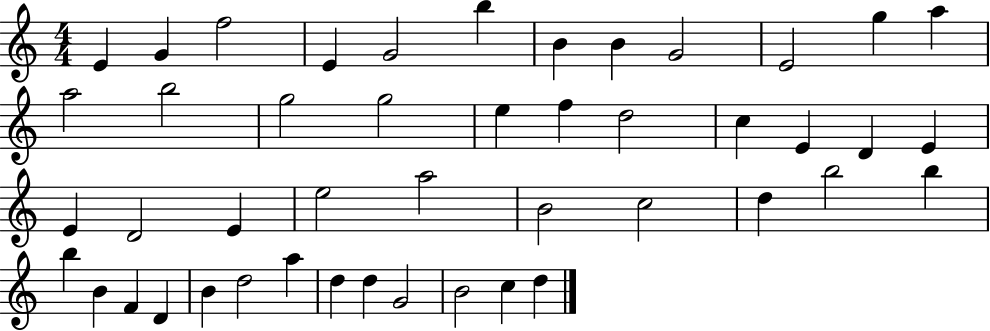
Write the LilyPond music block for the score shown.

{
  \clef treble
  \numericTimeSignature
  \time 4/4
  \key c \major
  e'4 g'4 f''2 | e'4 g'2 b''4 | b'4 b'4 g'2 | e'2 g''4 a''4 | \break a''2 b''2 | g''2 g''2 | e''4 f''4 d''2 | c''4 e'4 d'4 e'4 | \break e'4 d'2 e'4 | e''2 a''2 | b'2 c''2 | d''4 b''2 b''4 | \break b''4 b'4 f'4 d'4 | b'4 d''2 a''4 | d''4 d''4 g'2 | b'2 c''4 d''4 | \break \bar "|."
}